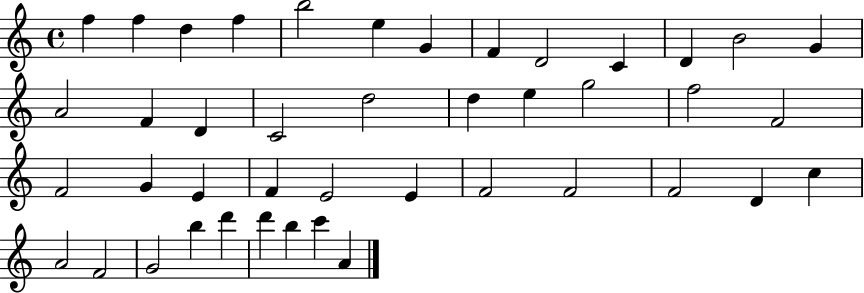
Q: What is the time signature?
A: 4/4